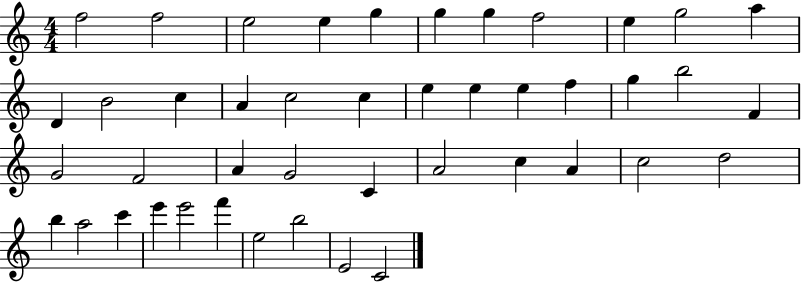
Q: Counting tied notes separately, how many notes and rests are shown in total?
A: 44